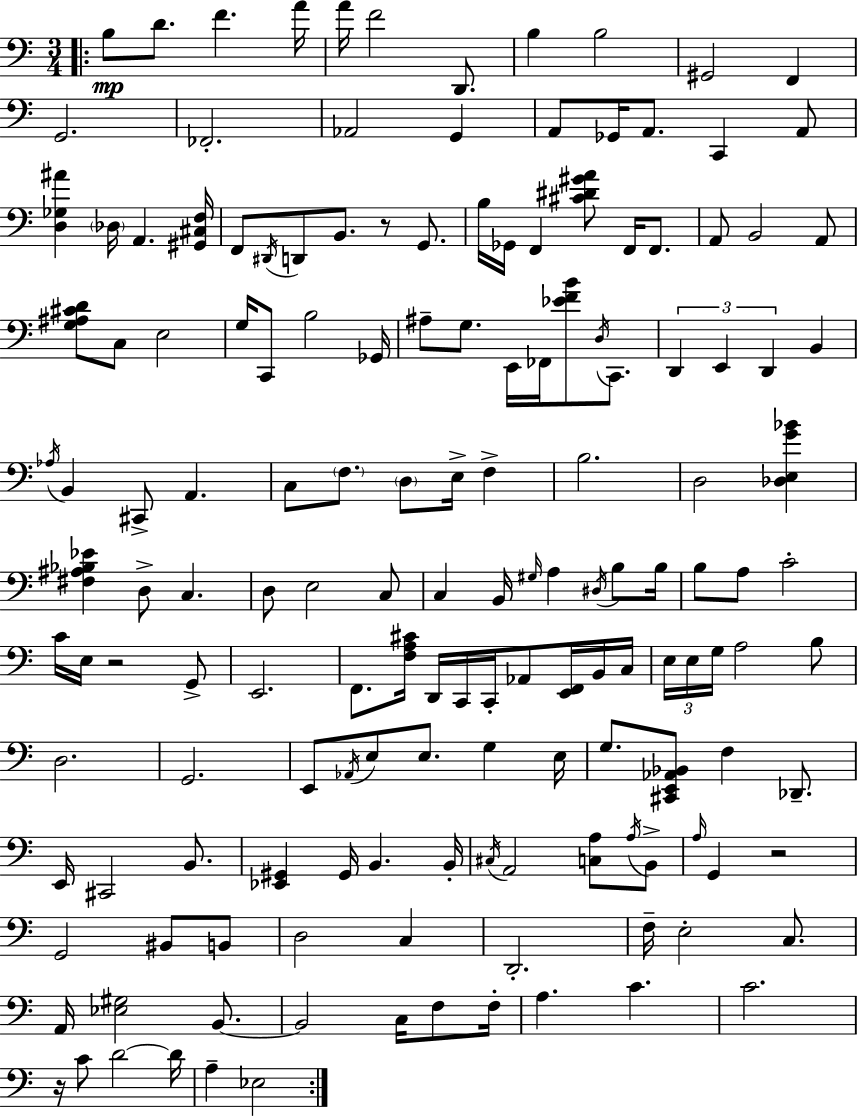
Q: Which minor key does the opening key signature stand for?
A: A minor